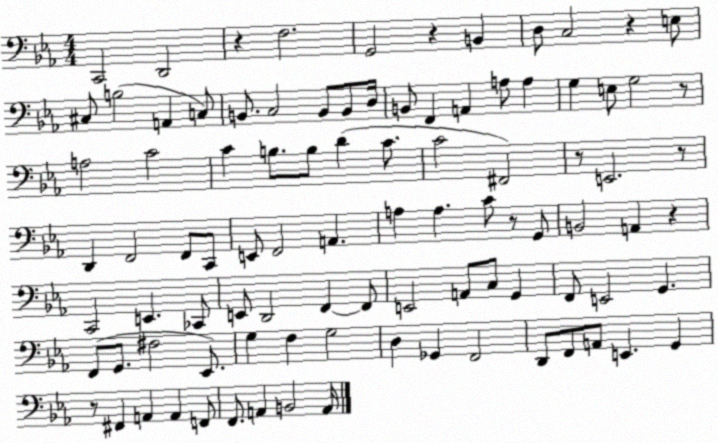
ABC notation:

X:1
T:
M:4/4
L:1/8
K:Eb clef=bass
C,,4 D,,4 | z2 F,6 | G,,4 z2 =B,,2 | D, C,4 z2 =E, |
^C, (=B,4 =A,,2 =C,) | =B,,3/2 C,4 =B,, =B,, D,/2 | =B,, F,,2 =A,,2 =A, =A,2 | G,2 =E, G,4 z |
=A,4 C4 | C2 =B,3/2 =B, (D2 C3/2 | C4 ^F,,4) | z =E,,6 z |
D,,2 F,,4 F,, C,, | =E,, F,,4 =A,,3 | =A,2 =A,3 C z G,, | =B,,4 =A,,2 z2 |
C,,4 =E,,3 _C,, | =E,, D,,4 F,,2- F,, | =E,,4 =A,, C, G,,2 | F,, =E,,4 G,,3 |
(F,, G,,3/2 ^F,4 E,,3/2) | G,2 F,2 G,4 | D,2 _G,,2 F,,4 | D,, F,, =A,, =E,,3 G,,2 |
z ^F,,2 =A,,2 =A,,2 =F,, | F,,3/2 =A,,2 =B,,4 =A,,/2 |]